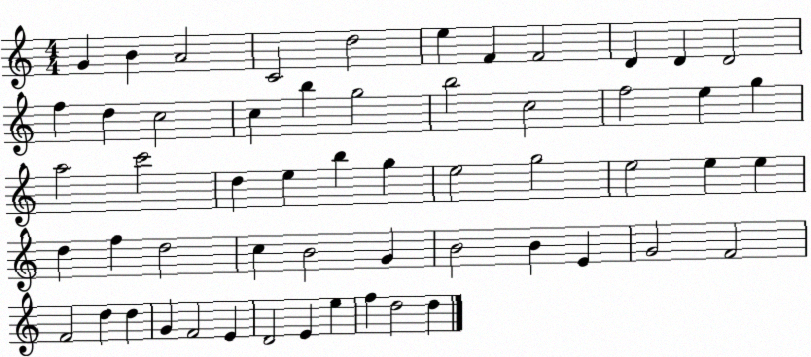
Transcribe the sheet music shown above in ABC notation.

X:1
T:
M:4/4
L:1/8
K:C
G2 B2 A4 | C4 d4 | e2 F2 F4 | D2 D2 D4 |
f2 d2 c4 | c2 b2 g4 | b4 c4 | f4 e2 g2 |
a4 c'4 | d2 e2 b2 g2 | e4 g4 | e4 e2 e2 |
d2 f2 d4 | c2 B4 G2 | B4 B2 E2 | G4 F4 |
F4 d2 d2 | G2 F4 E2 | D4 E2 e2 | f2 d4 d2 |]